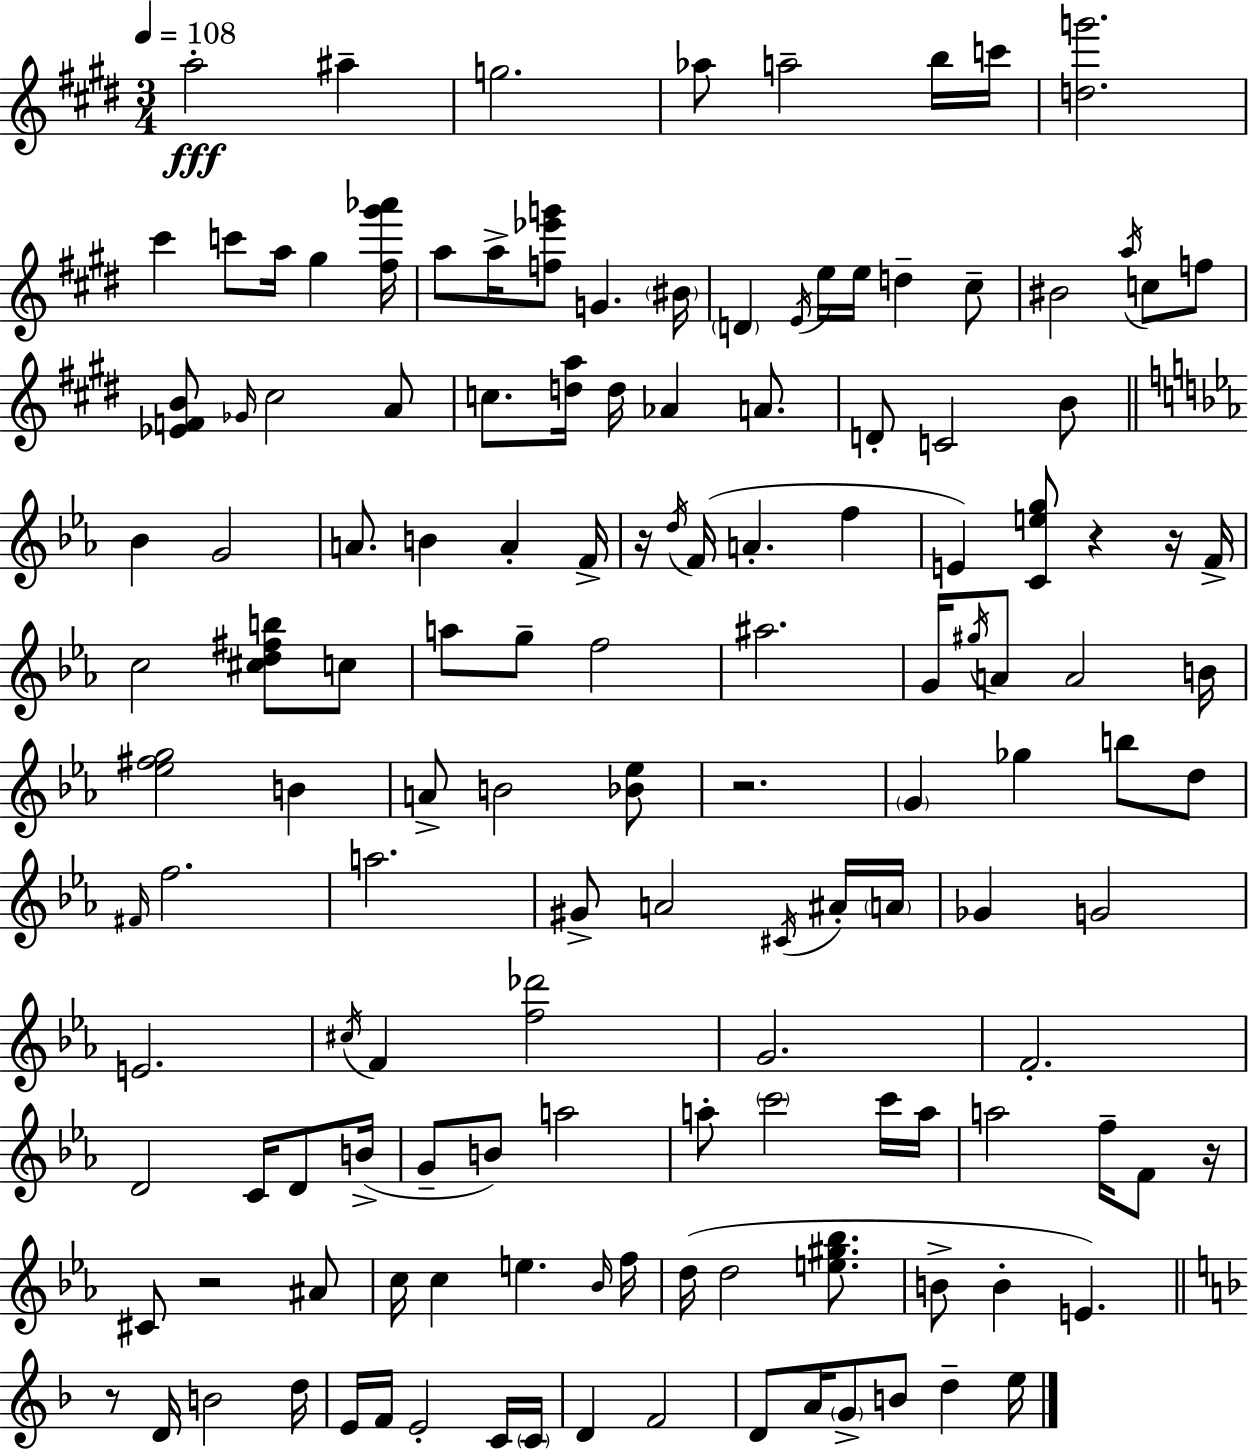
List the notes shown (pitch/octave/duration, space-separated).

A5/h A#5/q G5/h. Ab5/e A5/h B5/s C6/s [D5,G6]/h. C#6/q C6/e A5/s G#5/q [F#5,G#6,Ab6]/s A5/e A5/s [F5,Eb6,G6]/e G4/q. B#4/s D4/q {E4/s} E5/s E5/s D5/q C#5/e B#4/h {A5/s} C5/e F5/e [Eb4,F4,B4]/e {Gb4/s} C#5/h A4/e C5/e. [D5,A5]/s D5/s Ab4/q A4/e. D4/e C4/h B4/e Bb4/q G4/h A4/e. B4/q A4/q F4/s R/s {D5/s} F4/s A4/q. F5/q E4/q [C4,E5,G5]/e R/q R/s F4/s C5/h [C#5,D5,F#5,B5]/e C5/e A5/e G5/e F5/h A#5/h. G4/s {G#5/s} A4/e A4/h B4/s [Eb5,F#5,G5]/h B4/q A4/e B4/h [Bb4,Eb5]/e R/h. G4/q Gb5/q B5/e D5/e {F#4/s} F5/h. A5/h. G#4/e A4/h {C#4/s} A#4/s A4/s Gb4/q G4/h E4/h. {C#5/s} F4/q [F5,Db6]/h G4/h. F4/h. D4/h C4/s D4/e B4/s G4/e B4/e A5/h A5/e C6/h C6/s A5/s A5/h F5/s F4/e R/s C#4/e R/h A#4/e C5/s C5/q E5/q. {Bb4/s} F5/s D5/s D5/h [E5,G#5,Bb5]/e. B4/e B4/q E4/q. R/e D4/s B4/h D5/s E4/s F4/s E4/h C4/s C4/s D4/q F4/h D4/e A4/s G4/e B4/e D5/q E5/s